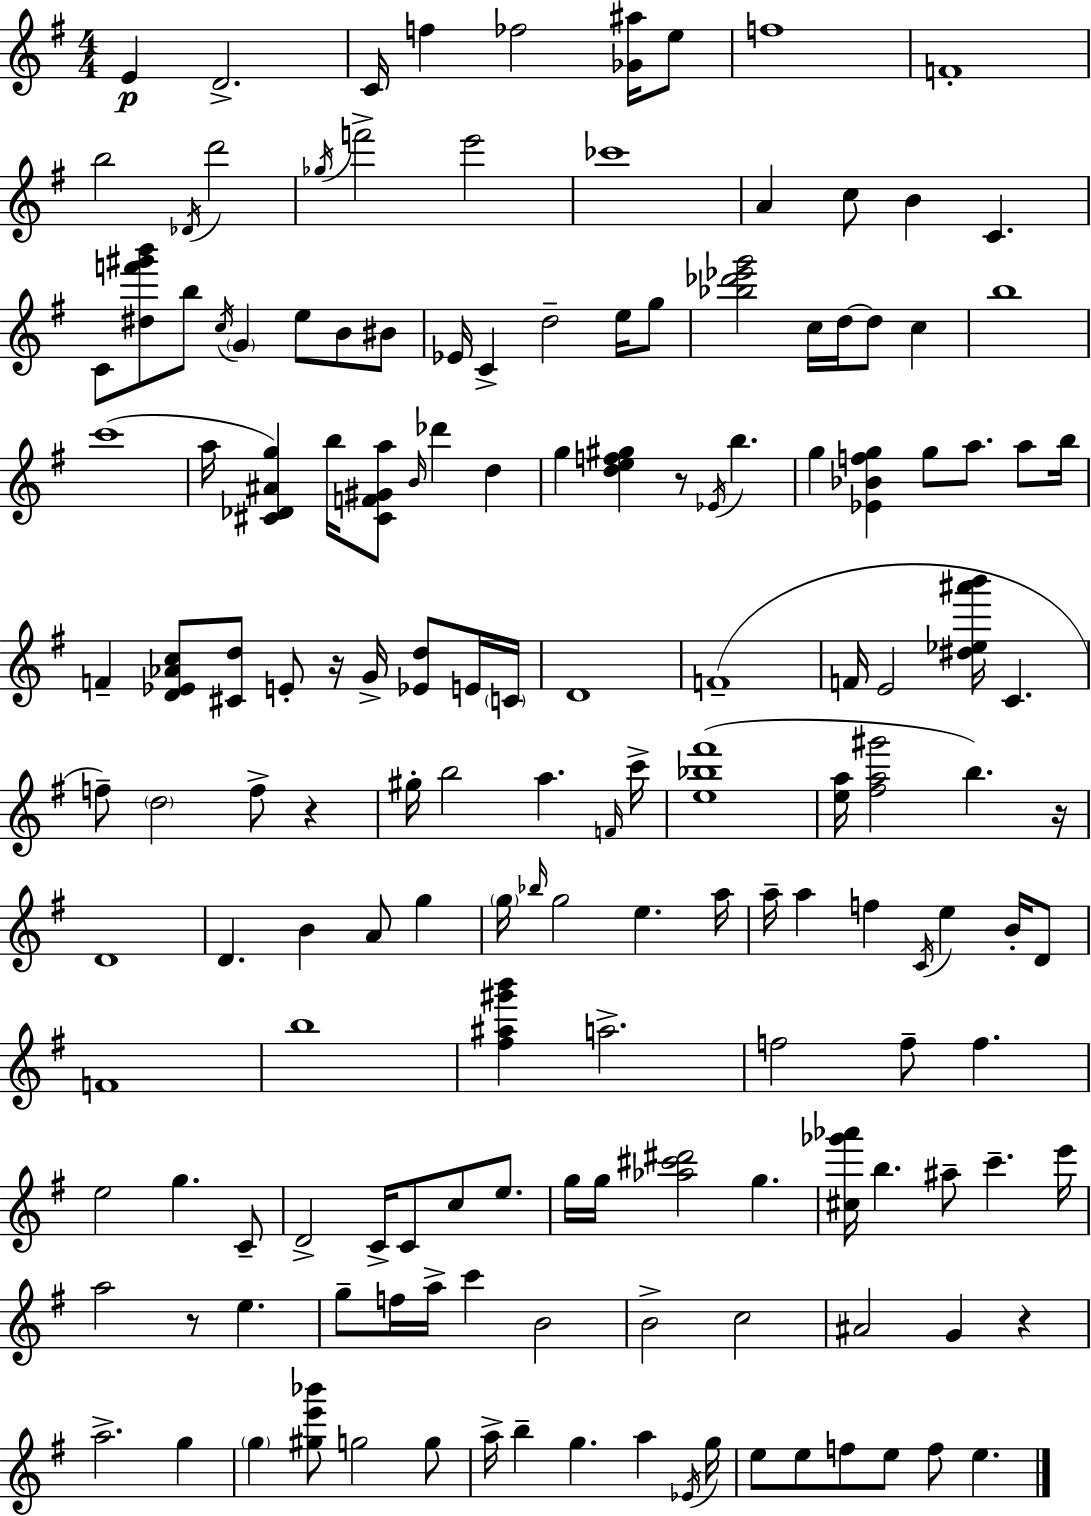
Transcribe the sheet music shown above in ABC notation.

X:1
T:
M:4/4
L:1/8
K:G
!p!E2 !accent!D6 | C/2 =f2 _f4 [_G^a]/2 e | =f8 | .=F8 |
b4 {/_D/2} =d'4 | {/_g/2} !accent!=f'4 e'4 | _c'8 | A2 c B2 C3 |
C [^d=f'^g'b'] b {/c/2} =G2 e B ^B | _E/2 !accent!C2 !tenuto!d4 =e/2 g | [_b_d'_e'g']4 c/2 =d/2- =d c2 | b8 |
(c'8 | a/2 [^C_D^Ag]2) b/2 [^C=F^G=a] {B/2} _d'2 =d2 | g2 [de=f^g]2 z {/_E/2} b3 | g2 [_E_B=fg]2 g a3/2 a =b/2 |
!tenuto!=F2 [D_E_Ac] [^Cd] .=E z/2 !accent!G/2 [_Ed] =E/2 =C/2 | D8 | (!tenuto!=F8 | =F/2 E4 [^d_e^a'b']/2 C3 |
!tenuto!=f) d4 !accent!=f z2 | .^g/2 b4 a3 {=F/2} !accent!c'/2 | ([e_bf']8 | [ea]/2 [fa^g']4 b3) z/2 |
D8 | D3 B2 A g2 | g/2 {_b/2} g4 e3 a/2 | !tenuto!a/2 a2 =f2 {/C/2} e2 .B/2 D |
=F8 | b8 | [f^a^g'b']2 !accent!=a6 | =f4 !tenuto!=f =f3 |
e4 g3 !tenuto!C | !accent!D4 !accent!C/2 C c e3/2 | g/2 g/2 [_a^c'^d']4 g3 | [^c_g'_a']/2 b3 !tenuto!^a !tenuto!=c'3 e'/2 |
a4 z e3 | !tenuto!g =f/2 !accent!a/2 c'2 B4 | !accent!B4 c4 | ^A4 G2 z2 |
!accent!a6 g2 | g2 [^ge'_b'] =g4 =g | !accent!a/2 !tenuto!b2 g3 a2 {/_E/2} g/2 | e e =f e =f e3 |]